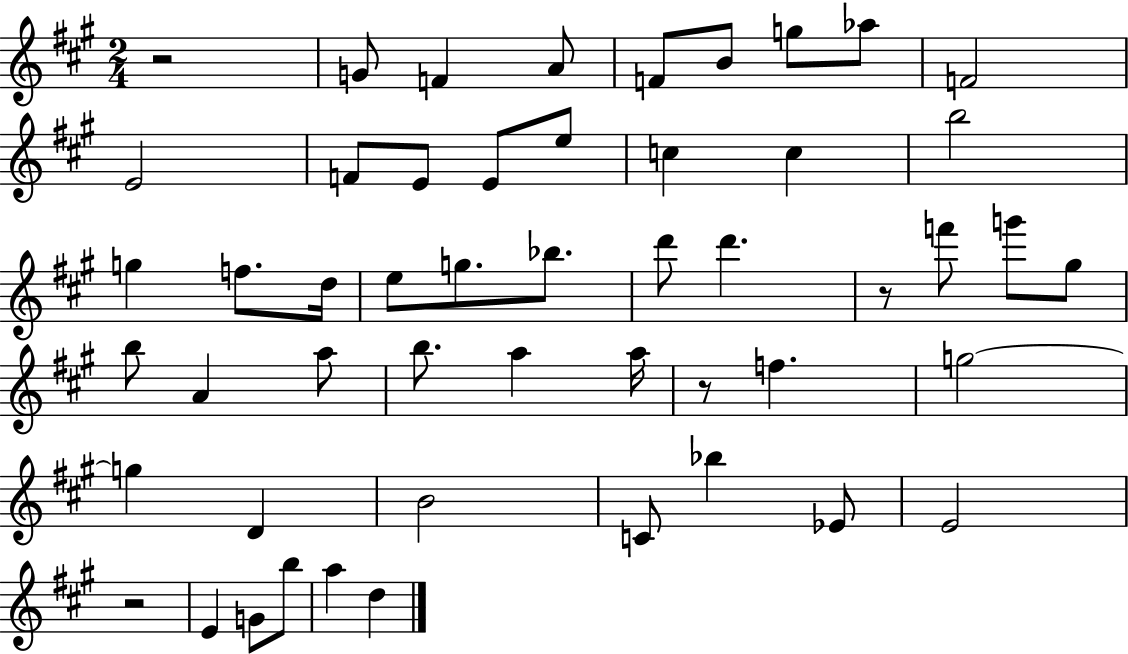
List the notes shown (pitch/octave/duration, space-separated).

R/h G4/e F4/q A4/e F4/e B4/e G5/e Ab5/e F4/h E4/h F4/e E4/e E4/e E5/e C5/q C5/q B5/h G5/q F5/e. D5/s E5/e G5/e. Bb5/e. D6/e D6/q. R/e F6/e G6/e G#5/e B5/e A4/q A5/e B5/e. A5/q A5/s R/e F5/q. G5/h G5/q D4/q B4/h C4/e Bb5/q Eb4/e E4/h R/h E4/q G4/e B5/e A5/q D5/q